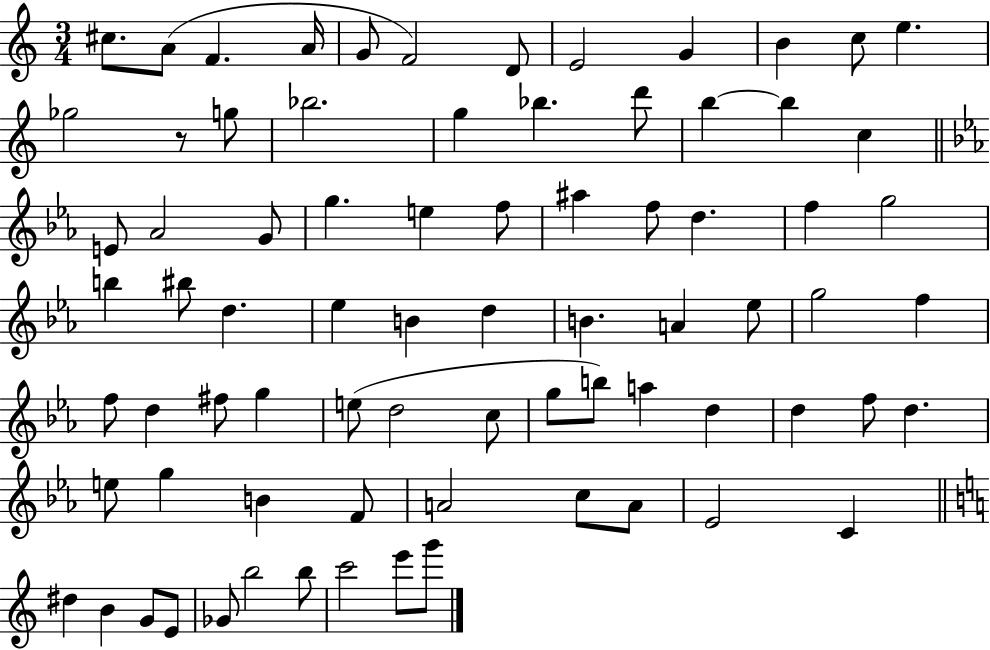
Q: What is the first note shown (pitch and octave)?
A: C#5